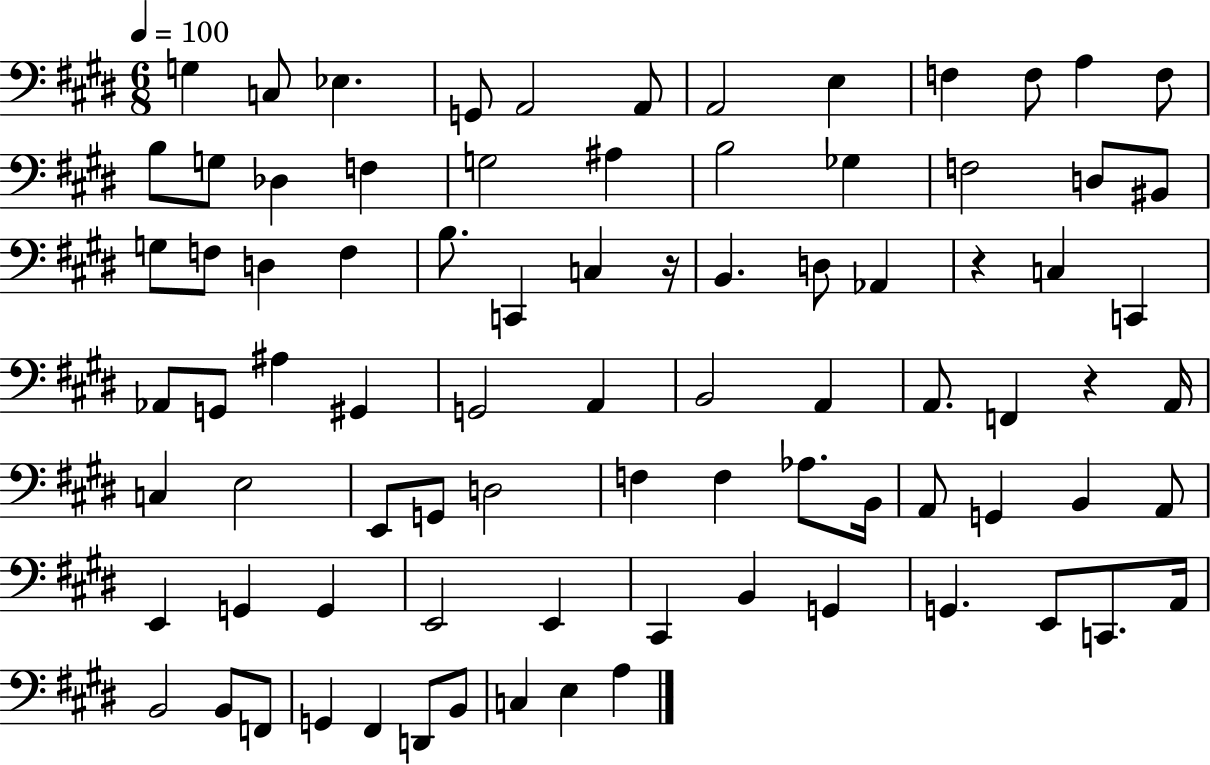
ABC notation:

X:1
T:
M:6/8
L:1/8
Q:1/4=100
K:E clef=bass
=G,2 =C, _E,3 | =G,, A,,4 A,, | A,,4 E,2 | =F,2 =F, A,2 =F, |
B, =G, _D,2 =F,2 | =G,4 ^A,2 | B,4 _G,2 | =F,4 =D, ^B,, |
=G, =F, =D,2 =F,2 | B,3/2 =C,,2 =C,2 z/2 | B,,3 =D, _A,,2 | z2 =C,2 =C,,2 |
_A,, =G,, ^A,2 ^G,,2 | =G,,4 A,,2 | B,,4 A,,2 | A,,3/2 =F,,2 z2 A,,/2 |
=C,2 E,4 | E,, =G,, =D,4 | =F,2 =F,2 _A,3/2 B,,/2 | A,, =G,,2 B,,2 A,, |
E,,2 =G,,2 =G,,2 | E,,4 E,,2 | C,,2 B,,2 =G,,2 | =G,,3 E,, =C,,3/2 A,,/2 |
B,,4 B,, =F,, | =G,,2 F,,2 =D,, B,, | =C,2 E,2 A,2 |]